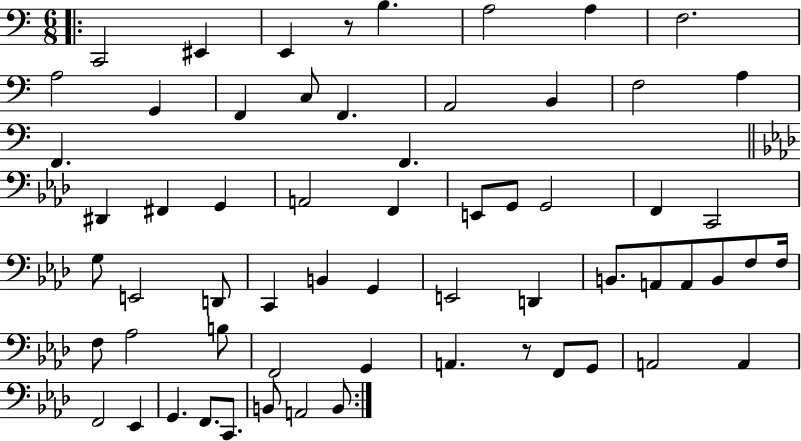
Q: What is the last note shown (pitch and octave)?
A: B2